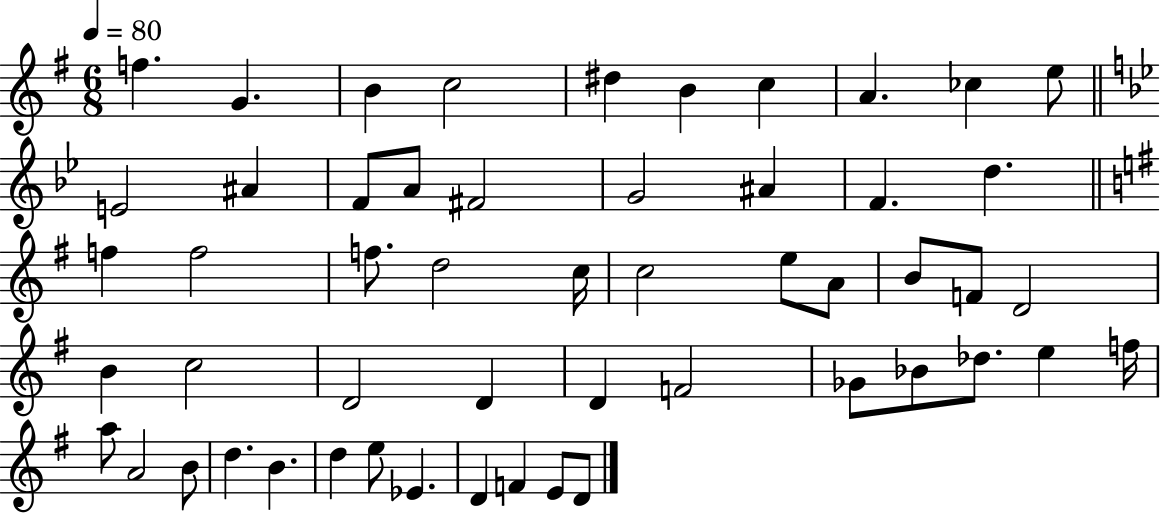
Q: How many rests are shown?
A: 0